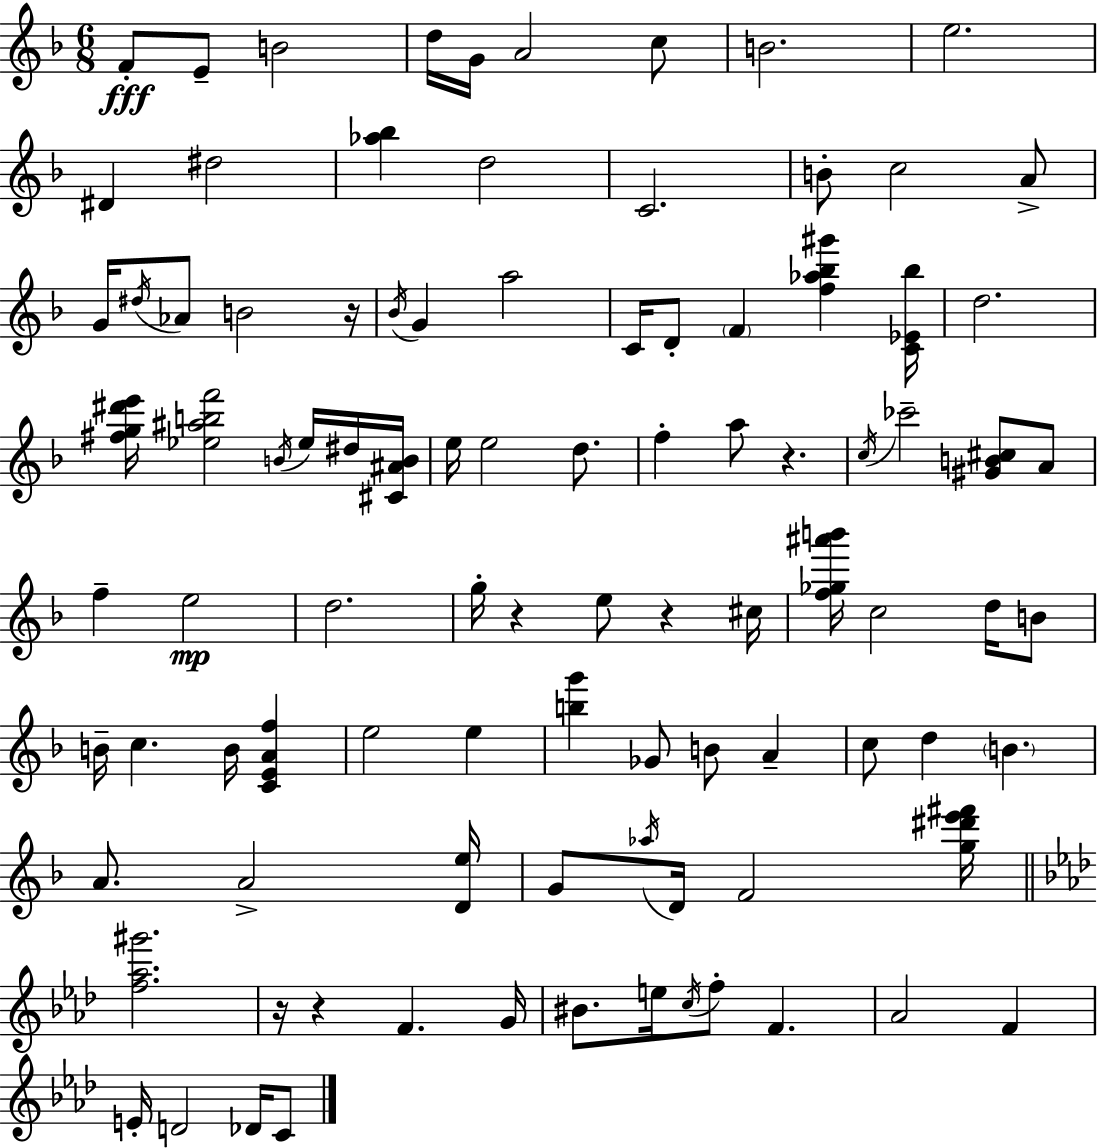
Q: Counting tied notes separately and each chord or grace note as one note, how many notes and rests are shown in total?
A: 96